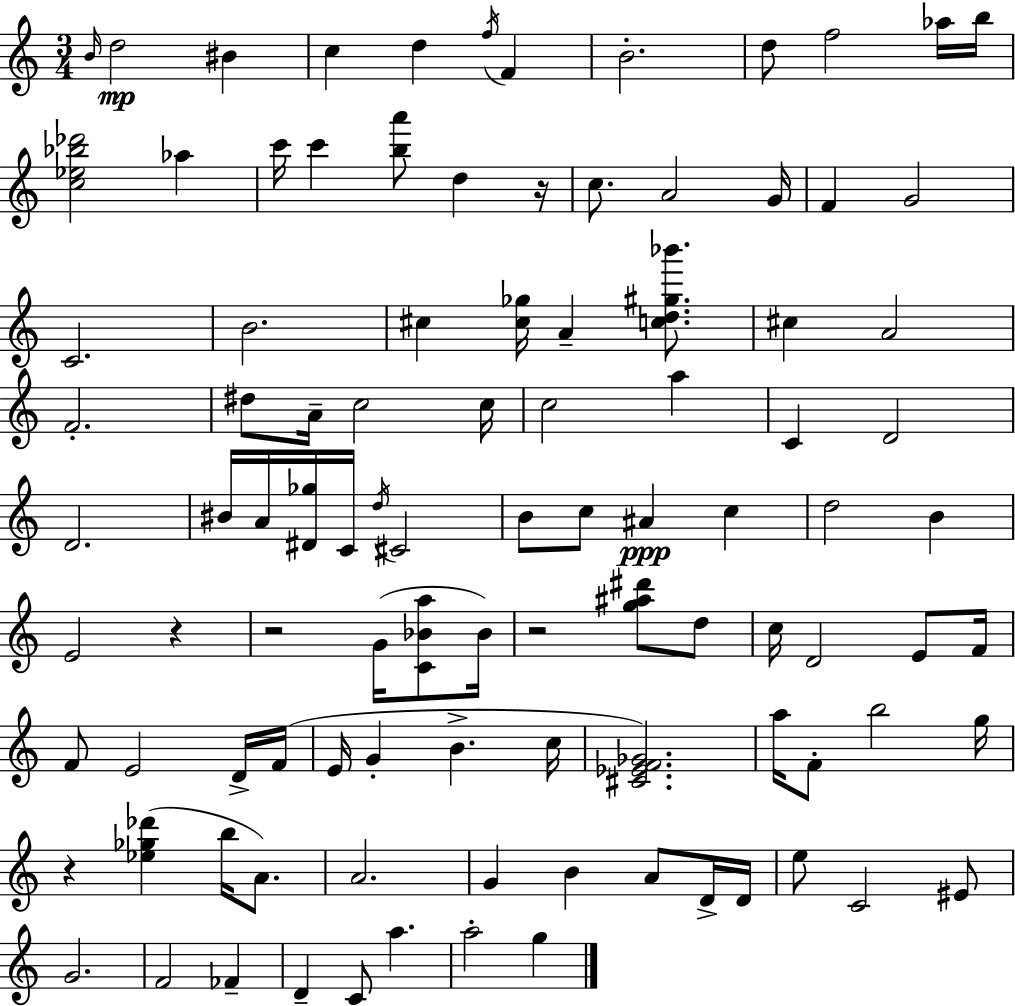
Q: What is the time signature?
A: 3/4